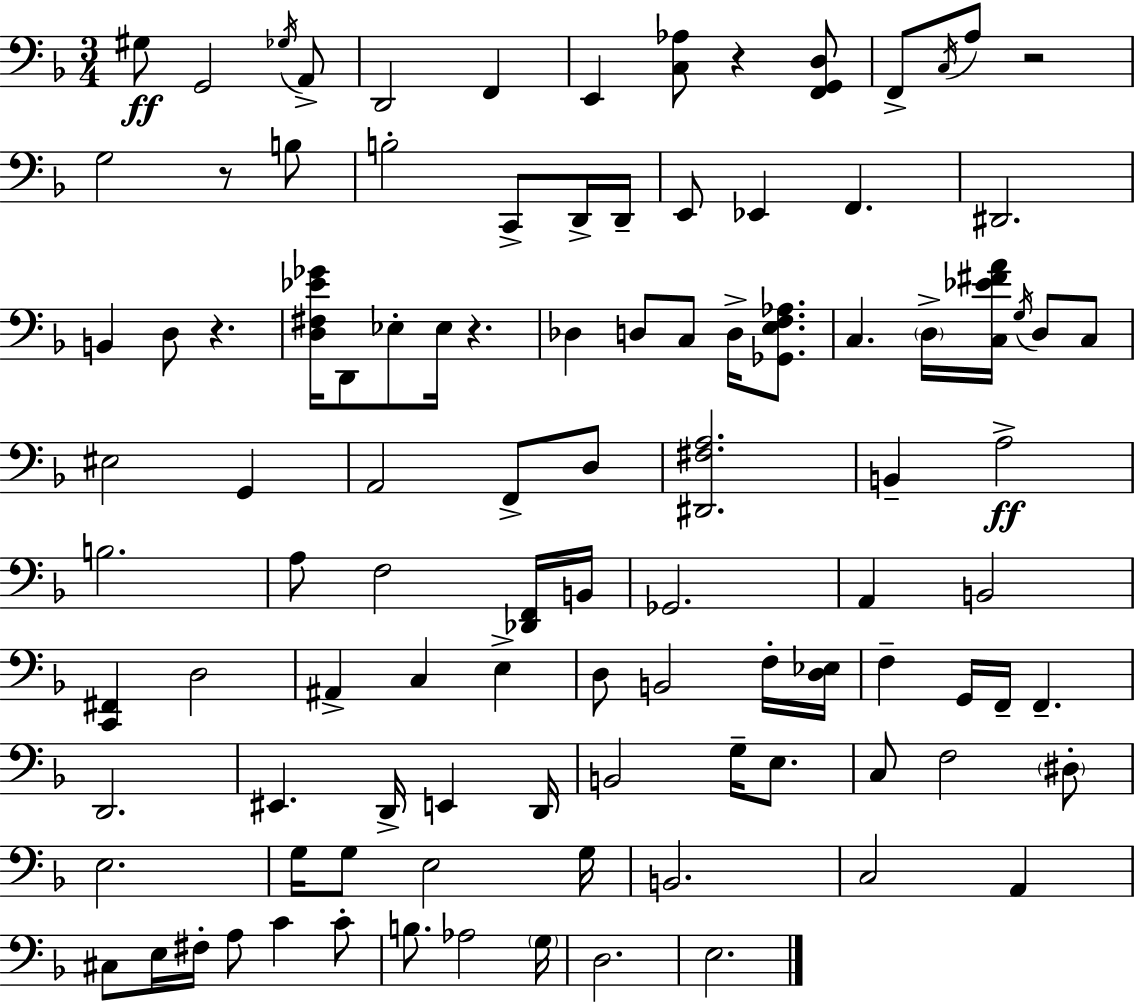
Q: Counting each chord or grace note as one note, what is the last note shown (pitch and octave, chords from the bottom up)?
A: E3